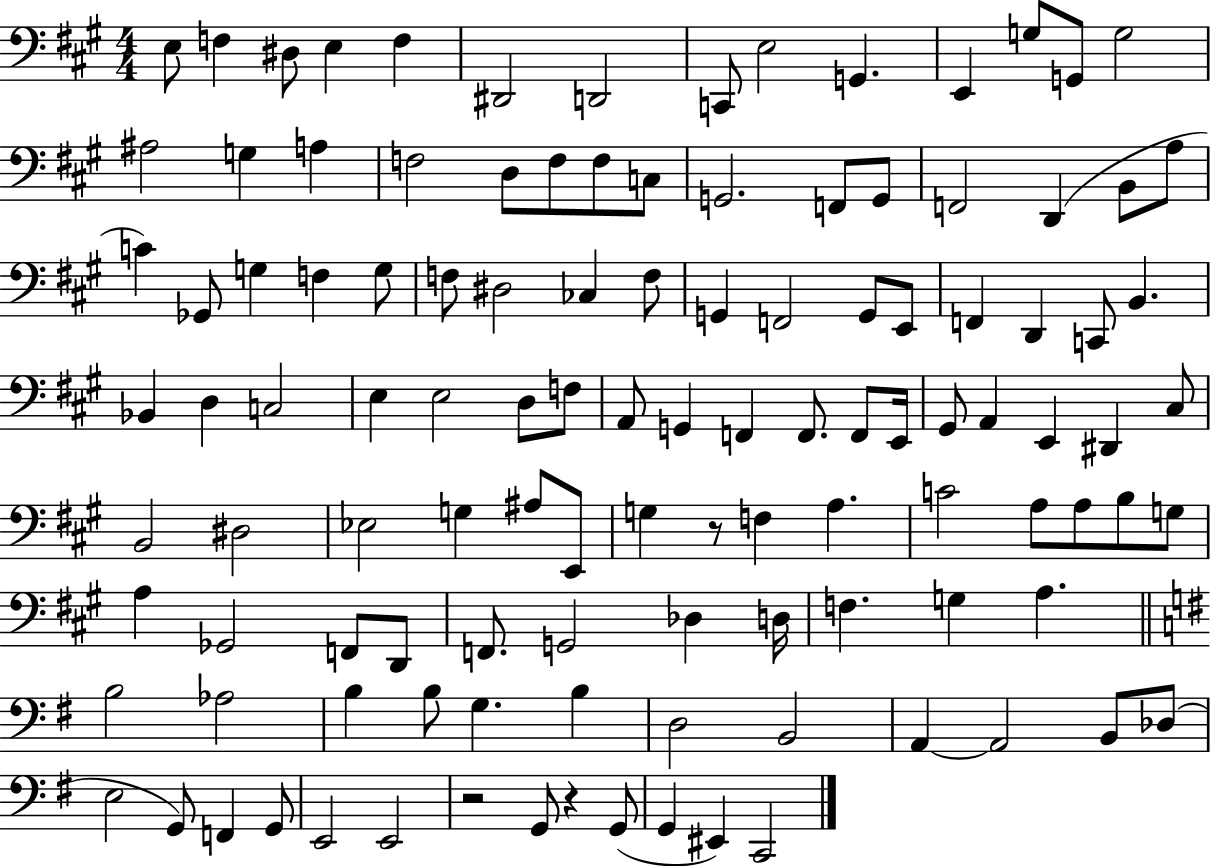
E3/e F3/q D#3/e E3/q F3/q D#2/h D2/h C2/e E3/h G2/q. E2/q G3/e G2/e G3/h A#3/h G3/q A3/q F3/h D3/e F3/e F3/e C3/e G2/h. F2/e G2/e F2/h D2/q B2/e A3/e C4/q Gb2/e G3/q F3/q G3/e F3/e D#3/h Cb3/q F3/e G2/q F2/h G2/e E2/e F2/q D2/q C2/e B2/q. Bb2/q D3/q C3/h E3/q E3/h D3/e F3/e A2/e G2/q F2/q F2/e. F2/e E2/s G#2/e A2/q E2/q D#2/q C#3/e B2/h D#3/h Eb3/h G3/q A#3/e E2/e G3/q R/e F3/q A3/q. C4/h A3/e A3/e B3/e G3/e A3/q Gb2/h F2/e D2/e F2/e. G2/h Db3/q D3/s F3/q. G3/q A3/q. B3/h Ab3/h B3/q B3/e G3/q. B3/q D3/h B2/h A2/q A2/h B2/e Db3/e E3/h G2/e F2/q G2/e E2/h E2/h R/h G2/e R/q G2/e G2/q E#2/q C2/h